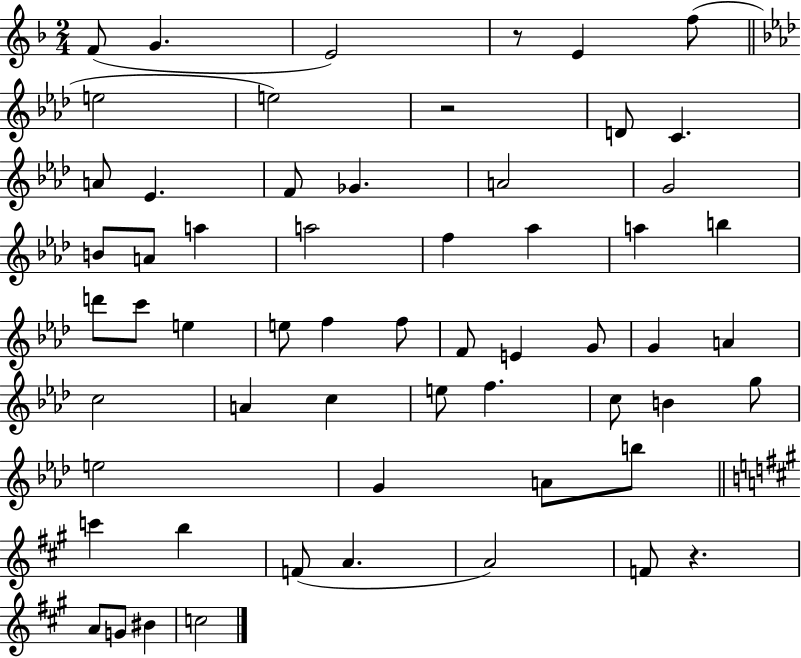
F4/e G4/q. E4/h R/e E4/q F5/e E5/h E5/h R/h D4/e C4/q. A4/e Eb4/q. F4/e Gb4/q. A4/h G4/h B4/e A4/e A5/q A5/h F5/q Ab5/q A5/q B5/q D6/e C6/e E5/q E5/e F5/q F5/e F4/e E4/q G4/e G4/q A4/q C5/h A4/q C5/q E5/e F5/q. C5/e B4/q G5/e E5/h G4/q A4/e B5/e C6/q B5/q F4/e A4/q. A4/h F4/e R/q. A4/e G4/e B#4/q C5/h